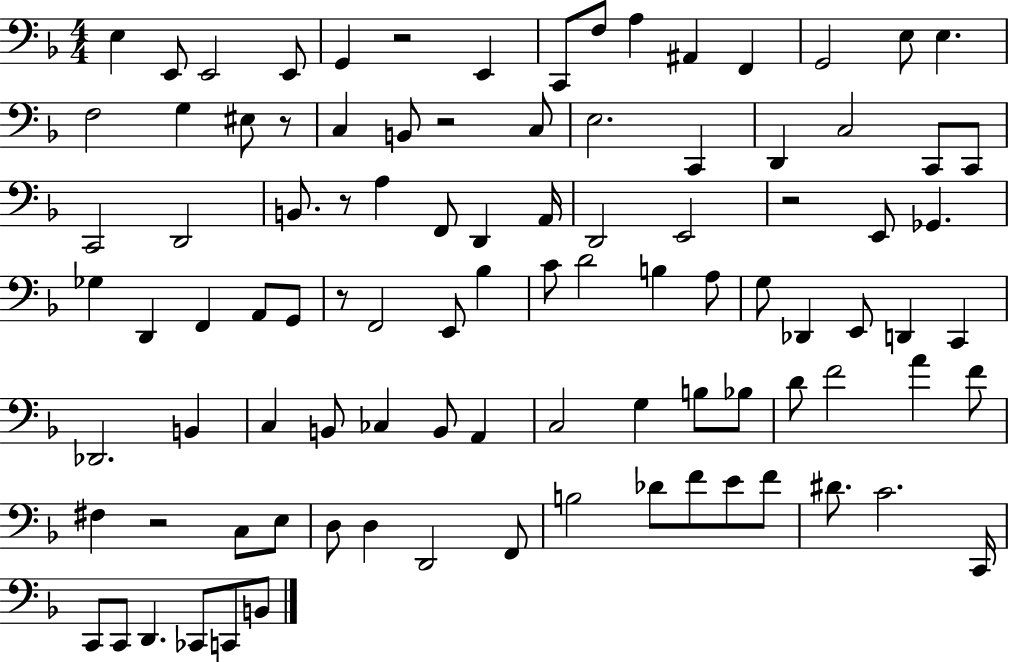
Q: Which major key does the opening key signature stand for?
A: F major